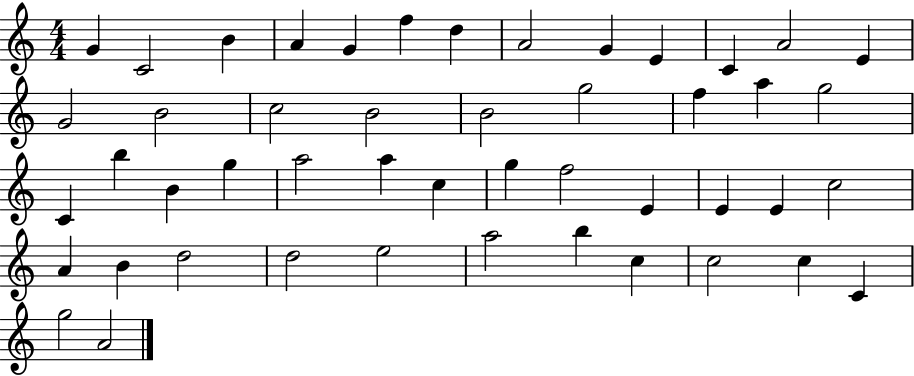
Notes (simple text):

G4/q C4/h B4/q A4/q G4/q F5/q D5/q A4/h G4/q E4/q C4/q A4/h E4/q G4/h B4/h C5/h B4/h B4/h G5/h F5/q A5/q G5/h C4/q B5/q B4/q G5/q A5/h A5/q C5/q G5/q F5/h E4/q E4/q E4/q C5/h A4/q B4/q D5/h D5/h E5/h A5/h B5/q C5/q C5/h C5/q C4/q G5/h A4/h